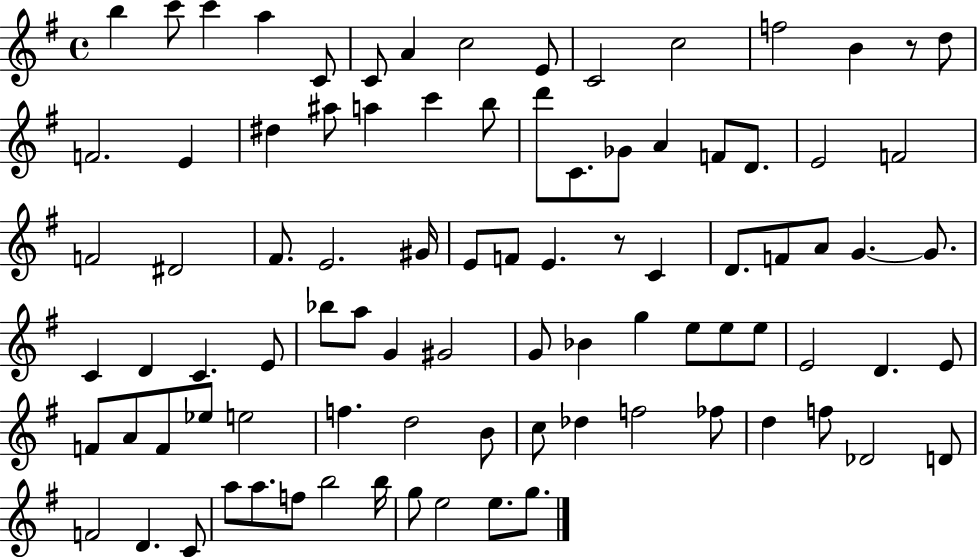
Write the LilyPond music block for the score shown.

{
  \clef treble
  \time 4/4
  \defaultTimeSignature
  \key g \major
  b''4 c'''8 c'''4 a''4 c'8 | c'8 a'4 c''2 e'8 | c'2 c''2 | f''2 b'4 r8 d''8 | \break f'2. e'4 | dis''4 ais''8 a''4 c'''4 b''8 | d'''8 c'8. ges'8 a'4 f'8 d'8. | e'2 f'2 | \break f'2 dis'2 | fis'8. e'2. gis'16 | e'8 f'8 e'4. r8 c'4 | d'8. f'8 a'8 g'4.~ g'8. | \break c'4 d'4 c'4. e'8 | bes''8 a''8 g'4 gis'2 | g'8 bes'4 g''4 e''8 e''8 e''8 | e'2 d'4. e'8 | \break f'8 a'8 f'8 ees''8 e''2 | f''4. d''2 b'8 | c''8 des''4 f''2 fes''8 | d''4 f''8 des'2 d'8 | \break f'2 d'4. c'8 | a''8 a''8. f''8 b''2 b''16 | g''8 e''2 e''8. g''8. | \bar "|."
}